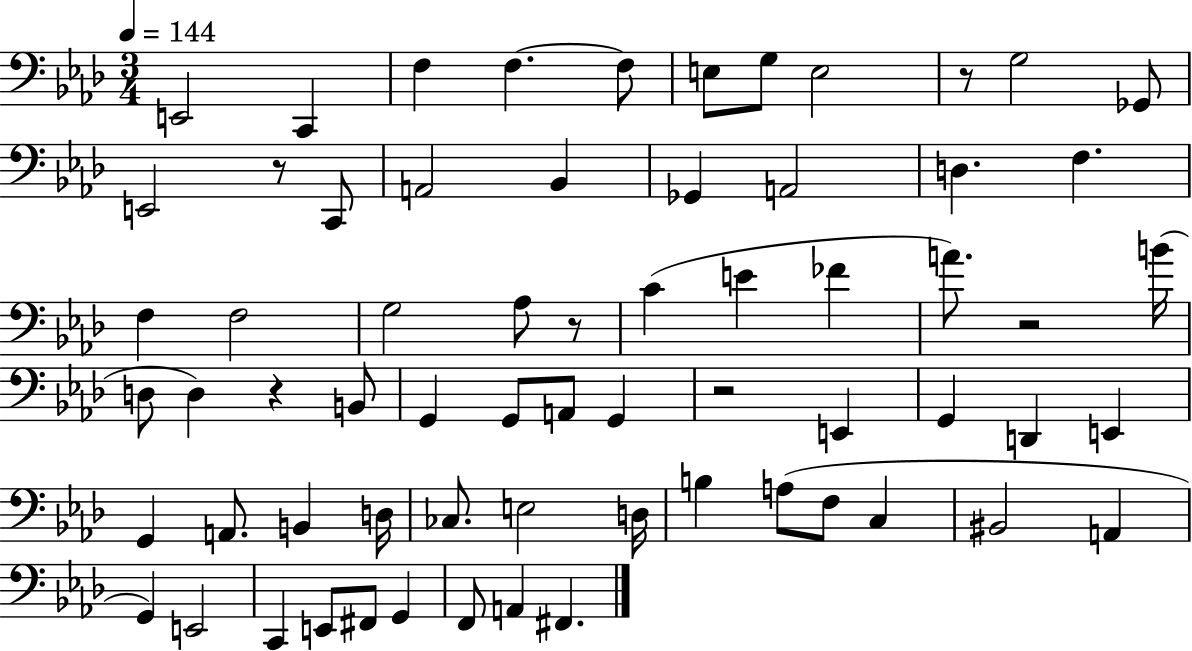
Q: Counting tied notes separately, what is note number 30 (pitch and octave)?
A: B2